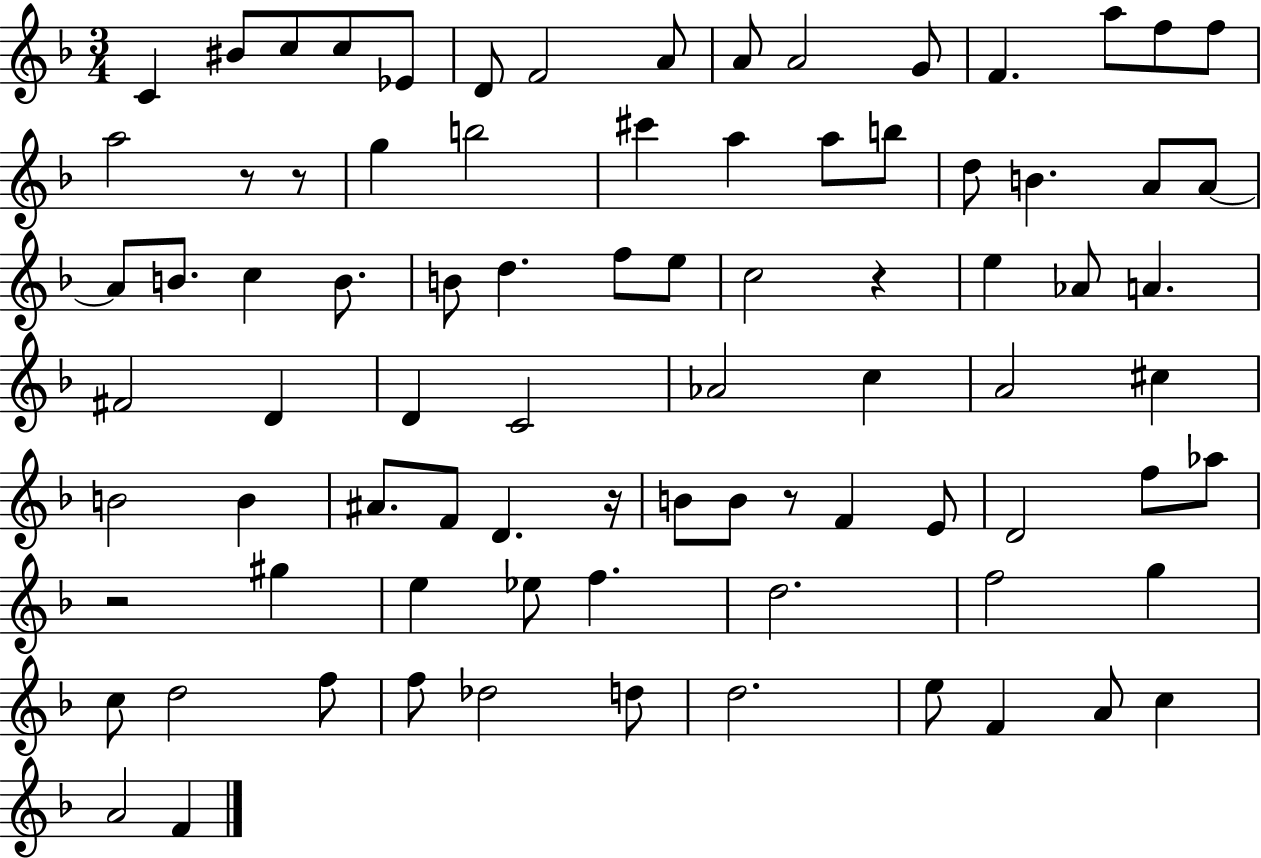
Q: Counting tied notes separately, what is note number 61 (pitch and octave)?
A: Eb5